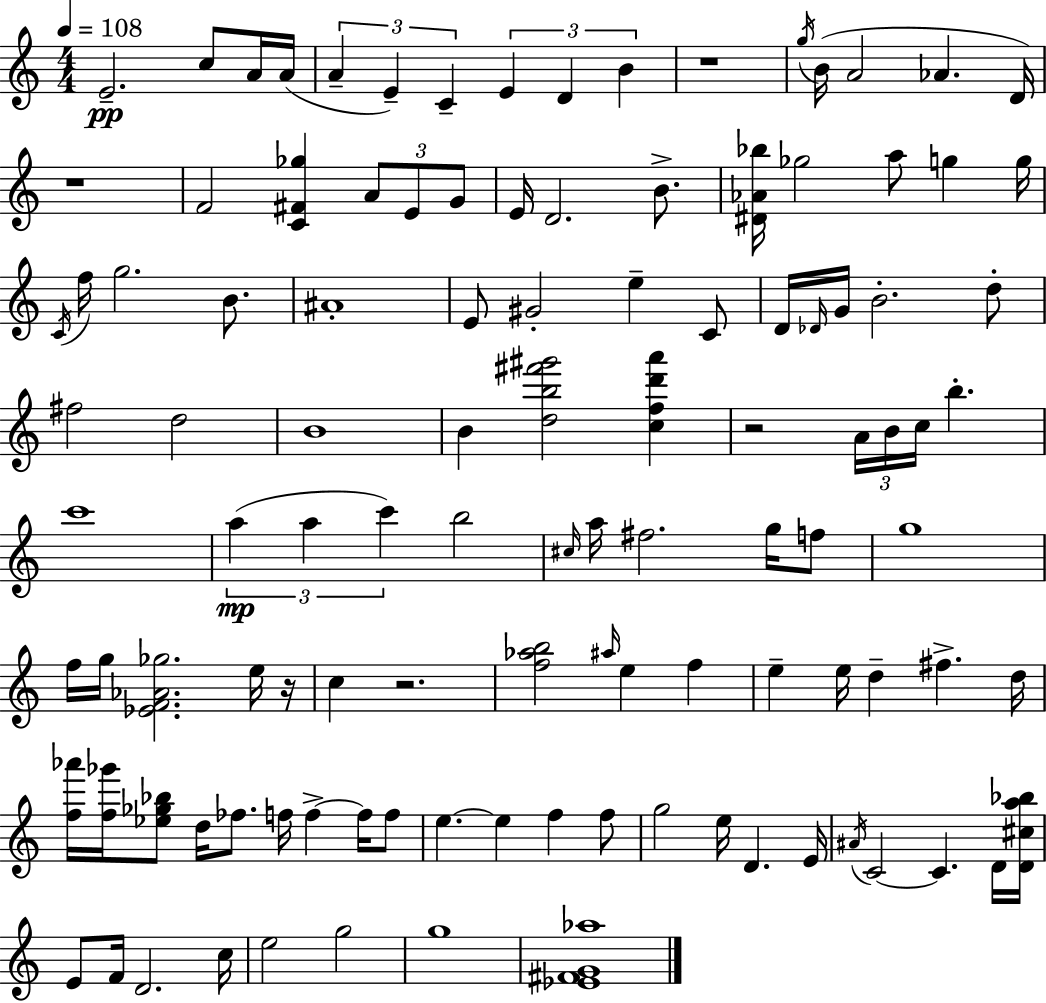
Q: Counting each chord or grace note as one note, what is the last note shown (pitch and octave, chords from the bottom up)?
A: [Eb4,F#4,G4,Ab5]